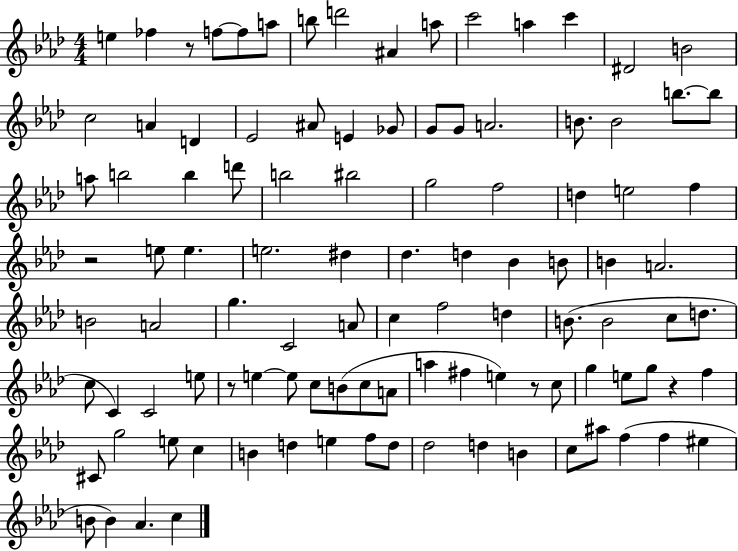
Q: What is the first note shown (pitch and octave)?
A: E5